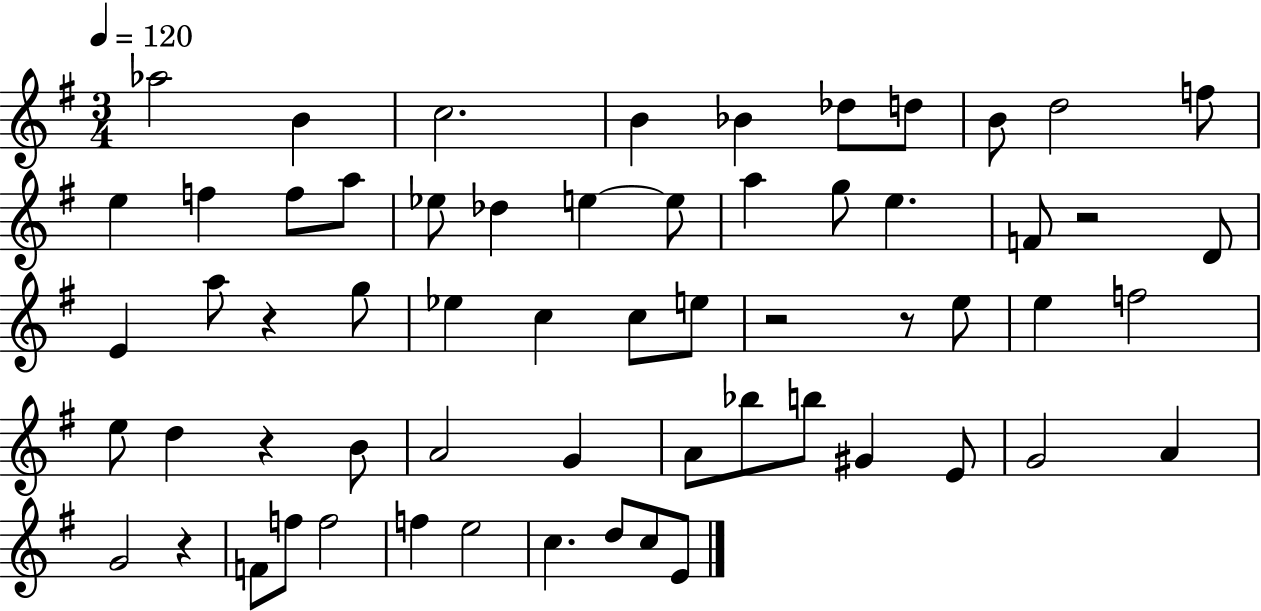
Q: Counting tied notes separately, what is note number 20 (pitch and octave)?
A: G5